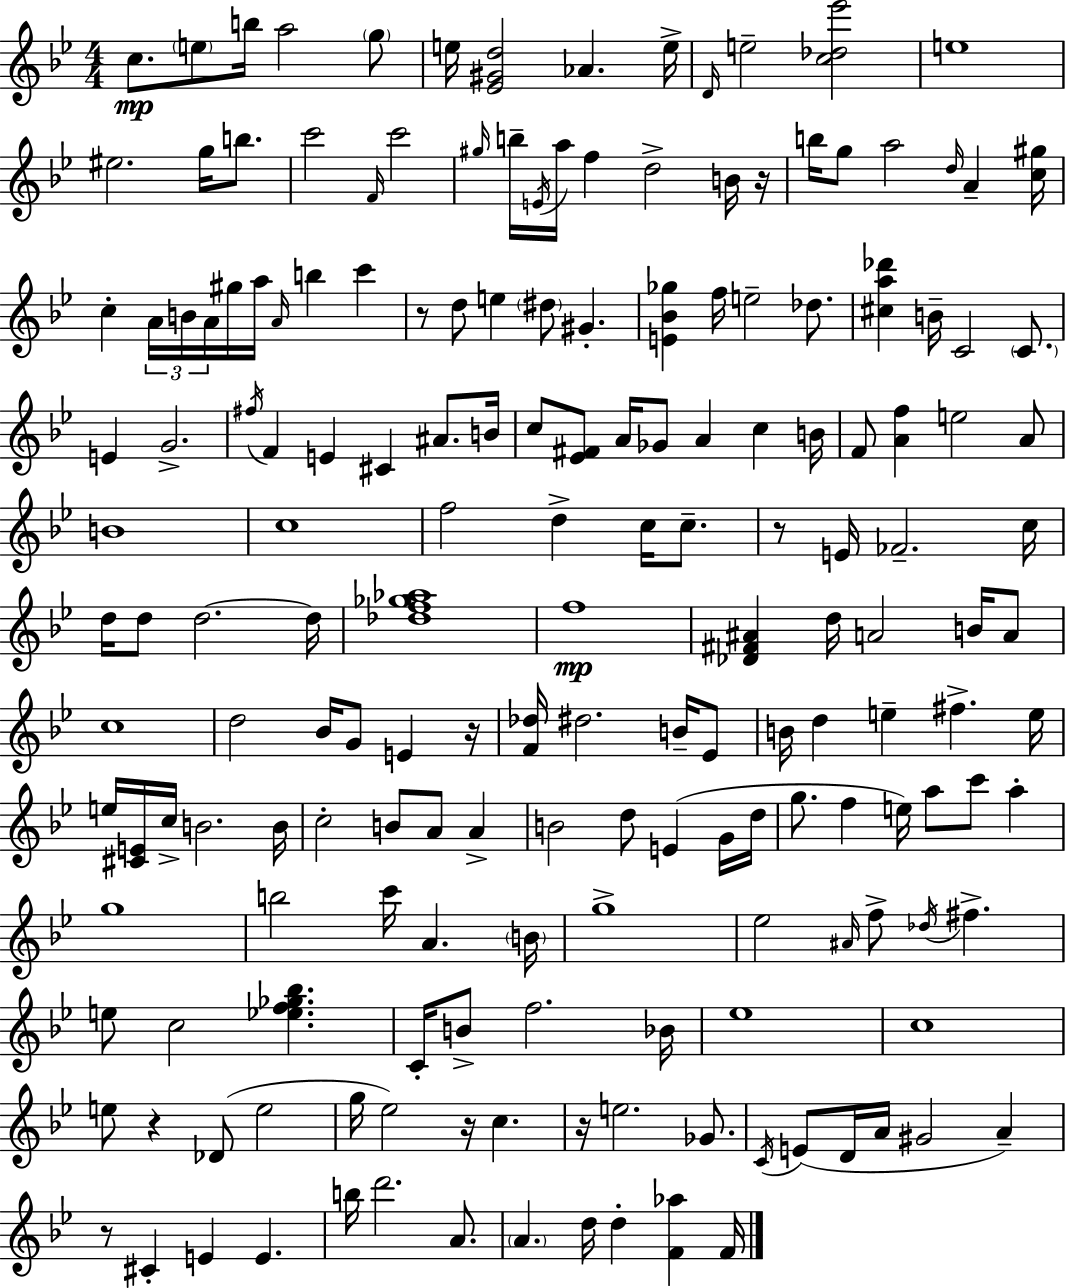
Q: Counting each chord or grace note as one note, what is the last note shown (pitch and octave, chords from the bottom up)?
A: F4